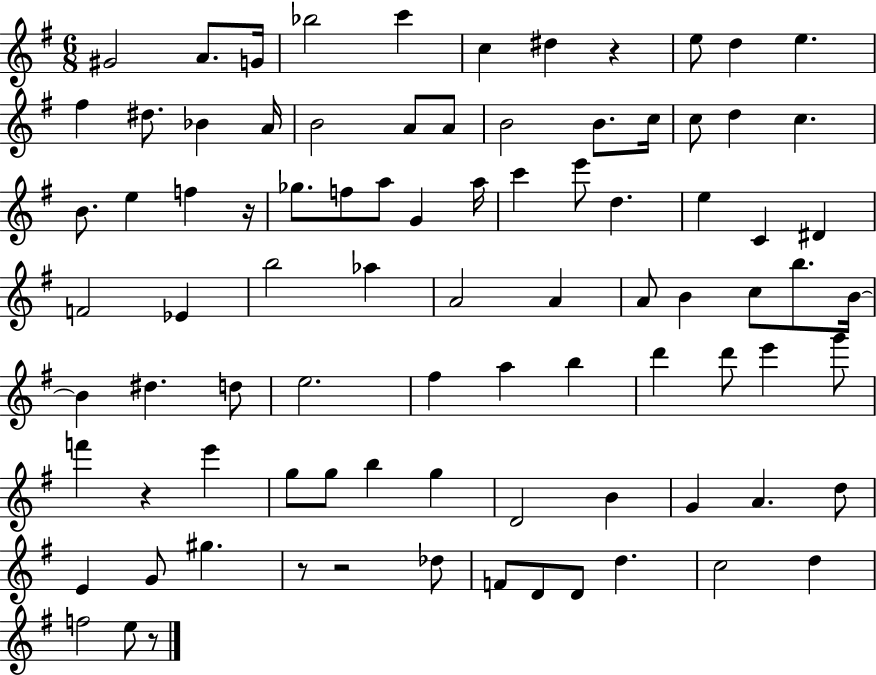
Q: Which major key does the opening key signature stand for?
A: G major